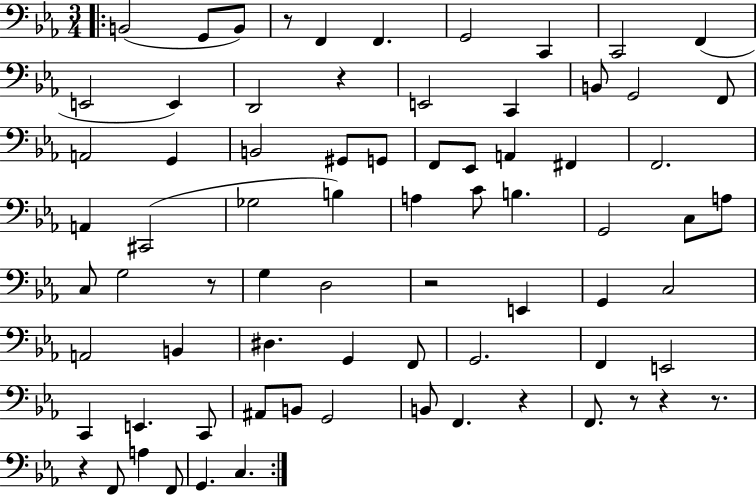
{
  \clef bass
  \numericTimeSignature
  \time 3/4
  \key ees \major
  \repeat volta 2 { \bar ".|:" b,2( g,8 b,8) | r8 f,4 f,4. | g,2 c,4 | c,2 f,4( | \break e,2 e,4) | d,2 r4 | e,2 c,4 | b,8 g,2 f,8 | \break a,2 g,4 | b,2 gis,8 g,8 | f,8 ees,8 a,4 fis,4 | f,2. | \break a,4 cis,2( | ges2 b4) | a4 c'8 b4. | g,2 c8 a8 | \break c8 g2 r8 | g4 d2 | r2 e,4 | g,4 c2 | \break a,2 b,4 | dis4. g,4 f,8 | g,2. | f,4 e,2 | \break c,4 e,4. c,8 | ais,8 b,8 g,2 | b,8 f,4. r4 | f,8. r8 r4 r8. | \break r4 f,8 a4 f,8 | g,4. c4. | }
}